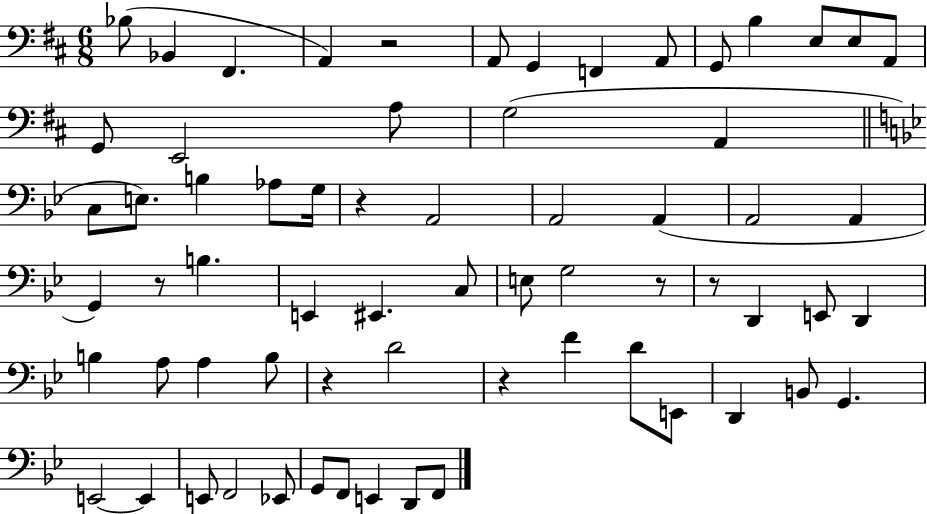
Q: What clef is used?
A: bass